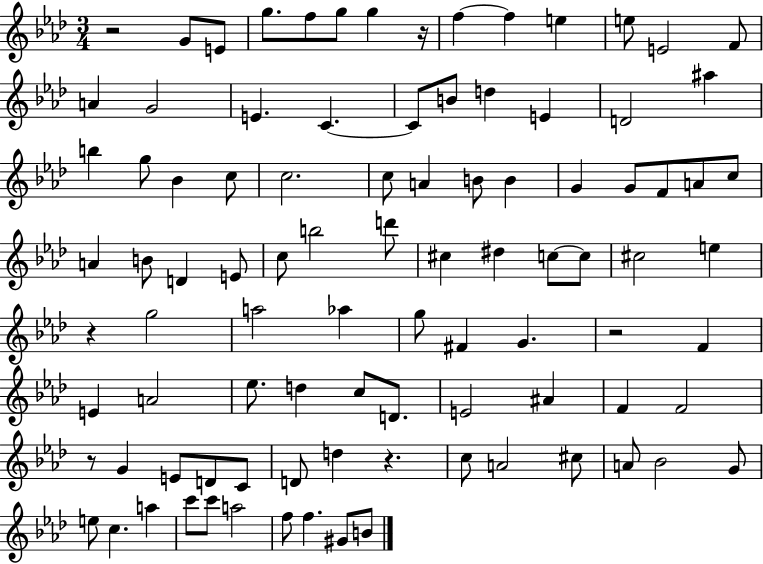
{
  \clef treble
  \numericTimeSignature
  \time 3/4
  \key aes \major
  r2 g'8 e'8 | g''8. f''8 g''8 g''4 r16 | f''4~ f''4 e''4 | e''8 e'2 f'8 | \break a'4 g'2 | e'4. c'4.~ | c'8 b'8 d''4 e'4 | d'2 ais''4 | \break b''4 g''8 bes'4 c''8 | c''2. | c''8 a'4 b'8 b'4 | g'4 g'8 f'8 a'8 c''8 | \break a'4 b'8 d'4 e'8 | c''8 b''2 d'''8 | cis''4 dis''4 c''8~ c''8 | cis''2 e''4 | \break r4 g''2 | a''2 aes''4 | g''8 fis'4 g'4. | r2 f'4 | \break e'4 a'2 | ees''8. d''4 c''8 d'8. | e'2 ais'4 | f'4 f'2 | \break r8 g'4 e'8 d'8 c'8 | d'8 d''4 r4. | c''8 a'2 cis''8 | a'8 bes'2 g'8 | \break e''8 c''4. a''4 | c'''8 c'''8 a''2 | f''8 f''4. gis'8 b'8 | \bar "|."
}